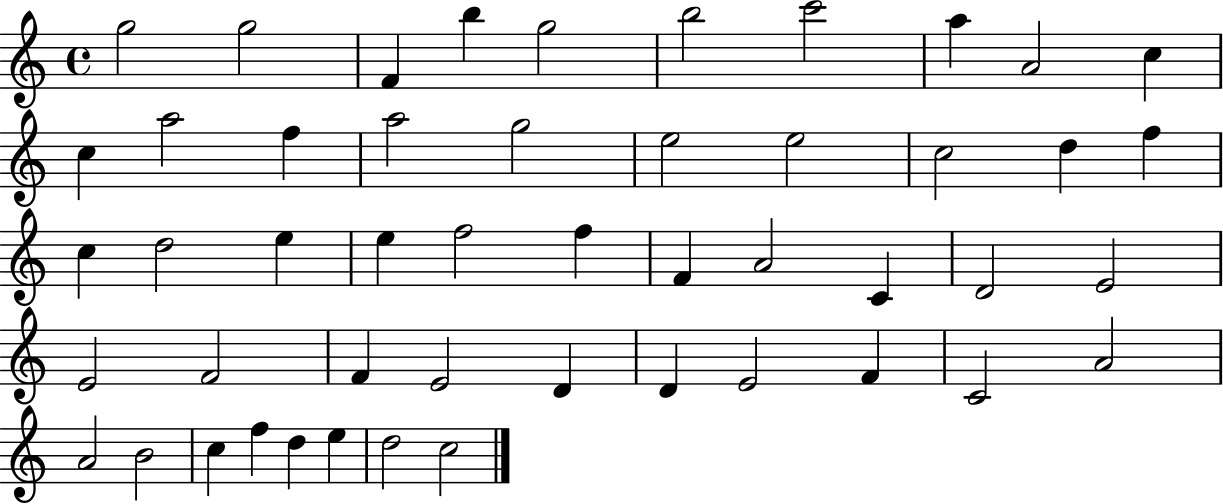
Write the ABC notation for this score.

X:1
T:
M:C
L:1/8
K:C
g4 g4 | F2 b2 g4 | b4 c'4 | a2 A4 c2 |
c2 a4 f2 | a4 g4 | e4 e4 | c4 d2 f2 |
c2 d4 e2 | e2 f4 f2 | F2 A4 C2 | D4 E4 |
E4 F4 | F2 E4 D2 | D2 E4 F2 | C4 A4 |
A4 B4 | c2 f2 d2 e2 | d4 c4 |]